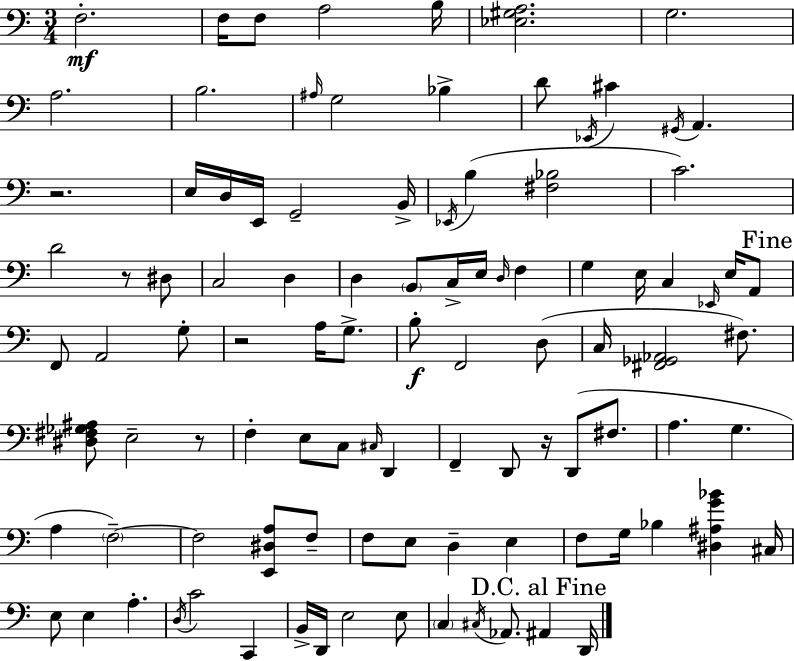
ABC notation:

X:1
T:
M:3/4
L:1/8
K:C clef=bass
!mf!.F,6 | F,/2 F, A,4 B,/2 | [_E,^G,A,]6 | G,6 |
A,6 | B,6 | {^A,/2} G,4 !accent!_B,2 | D {/_E,,/2} ^C2 {/^G,,/2} A,,3 |
z6 | E,/2 D,/2 E,,/2 !tenuto!G,,4 !accent!B,,/2 | {/_E,,/2} (B,2 [^F,_B,]4 | C6) |
D4 z ^D, | C,4 D,2 | D,2 B,, !accent!C,/2 E,/2 {D,/2} F,2 | G,2 E,/2 C,2 {_E,,/2} =E,/2 A,, "^Fine"|
F,, A,,4 .G, | z4 A,/2 !accent!G,3/2 | !f!.B, F,,4 (D, | C,/2 [^F,,_G,,_A,,]4 ^F,3/2) |
[^D,^F,_G,^A,] !tenuto!E,4 z | .F,2 E, C, {^C,/2} D,,2 | !tenuto!F,,2 D,, z/2 (D,, ^F,3/2 | A,3 G,3 |
A,2 !tenuto!F,4-) | F,4 [E,,^D,A,] !tenuto!F, | F, E, !tenuto!D,2 E,2 | F, G,/2 _B,2 [^D,^A,G_B]2 ^C,/2 |
E, E,2 .A,3 | {/D,/2} C4 C,,2 | !accent!B,,/2 D,,/2 E,4 E, | C,2 {/^C,/2} _A,,3/2 ^A,,2 D,,/2 "^D.C. al Fine"|]